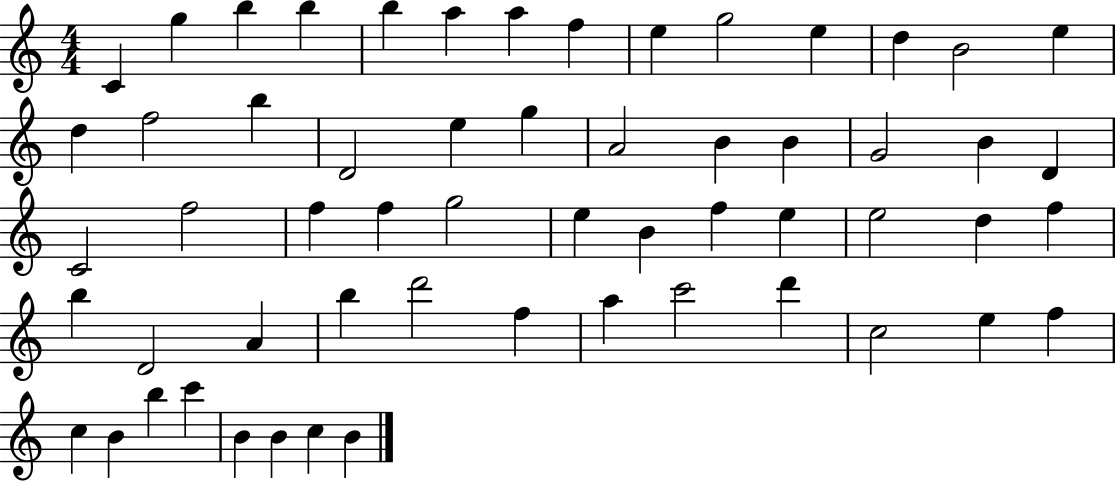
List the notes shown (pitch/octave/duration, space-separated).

C4/q G5/q B5/q B5/q B5/q A5/q A5/q F5/q E5/q G5/h E5/q D5/q B4/h E5/q D5/q F5/h B5/q D4/h E5/q G5/q A4/h B4/q B4/q G4/h B4/q D4/q C4/h F5/h F5/q F5/q G5/h E5/q B4/q F5/q E5/q E5/h D5/q F5/q B5/q D4/h A4/q B5/q D6/h F5/q A5/q C6/h D6/q C5/h E5/q F5/q C5/q B4/q B5/q C6/q B4/q B4/q C5/q B4/q